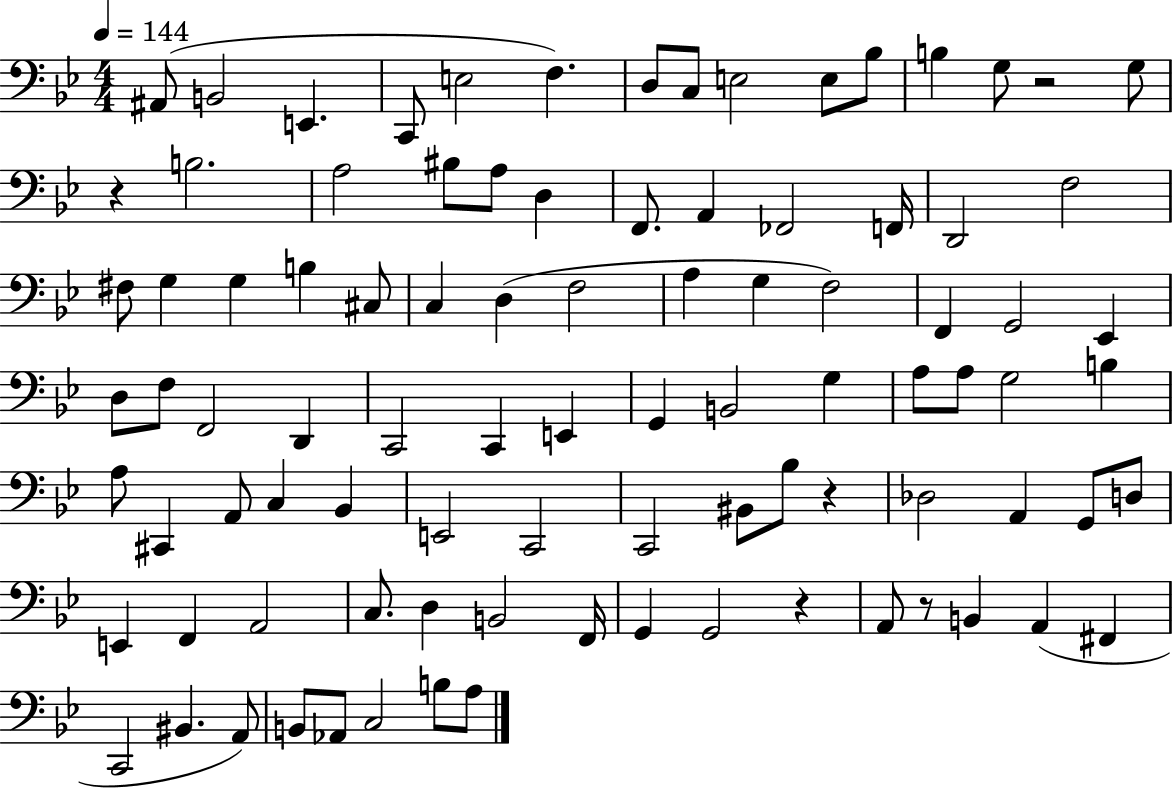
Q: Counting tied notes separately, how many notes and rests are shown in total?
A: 93